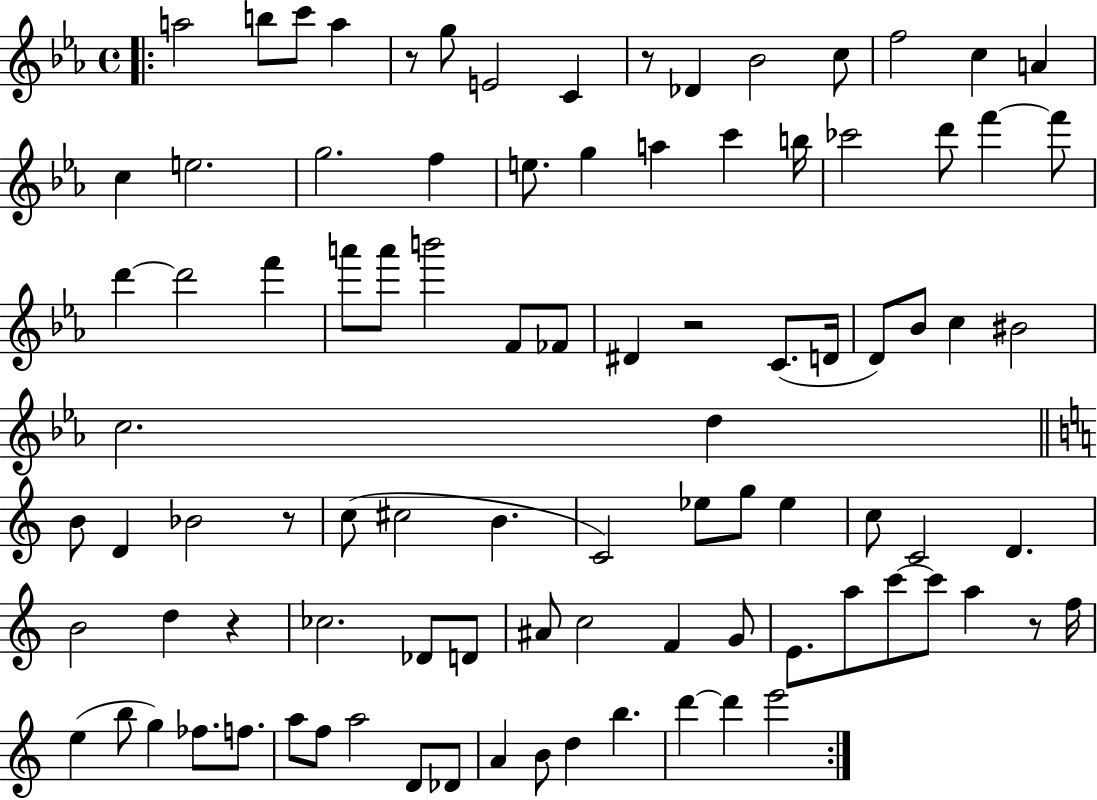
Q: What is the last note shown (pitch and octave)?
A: E6